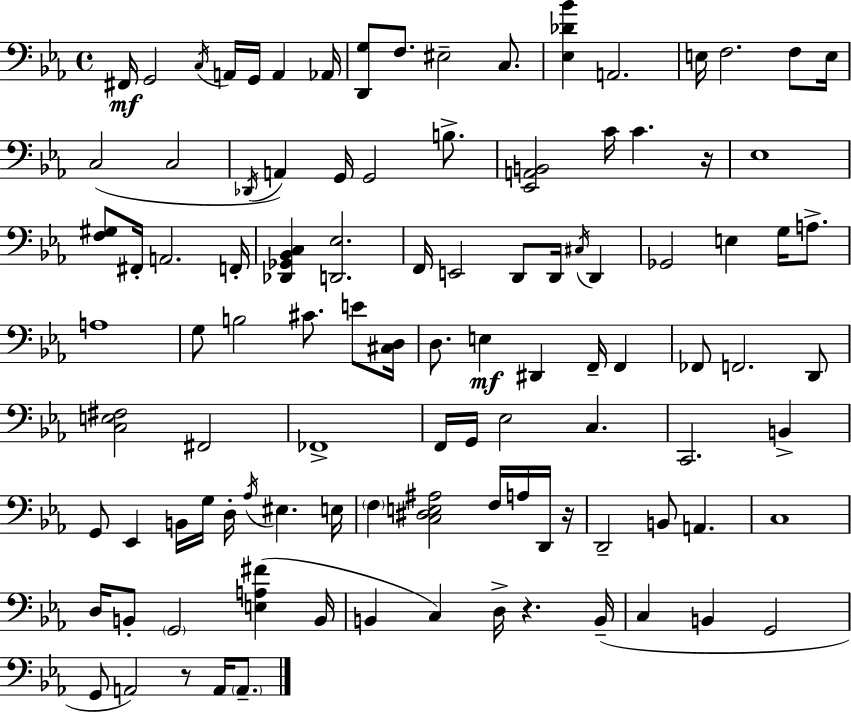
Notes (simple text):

F#2/s G2/h {C3/s} A2/s G2/s A2/q Ab2/s [D2,G3]/e F3/e. E#3/h C3/e. [Eb3,Db4,Bb4]/q A2/h. E3/s F3/h. F3/e E3/s C3/h C3/h {Db2/s} A2/q G2/s G2/h B3/e. [Eb2,A2,B2]/h C4/s C4/q. R/s Eb3/w [F3,G#3]/e F#2/s A2/h. F2/s [Db2,Gb2,Bb2,C3]/q [D2,Eb3]/h. F2/s E2/h D2/e D2/s {C#3/s} D2/q Gb2/h E3/q G3/s A3/e. A3/w G3/e B3/h C#4/e. E4/e [C#3,D3]/s D3/e. E3/q D#2/q F2/s F2/q Fb2/e F2/h. D2/e [C3,E3,F#3]/h F#2/h Fb2/w F2/s G2/s Eb3/h C3/q. C2/h. B2/q G2/e Eb2/q B2/s G3/s D3/s {Ab3/s} E#3/q. E3/s F3/q [C3,D#3,E3,A#3]/h F3/s A3/s D2/s R/s D2/h B2/e A2/q. C3/w D3/s B2/e G2/h [E3,A3,F#4]/q B2/s B2/q C3/q D3/s R/q. B2/s C3/q B2/q G2/h G2/e A2/h R/e A2/s A2/e.